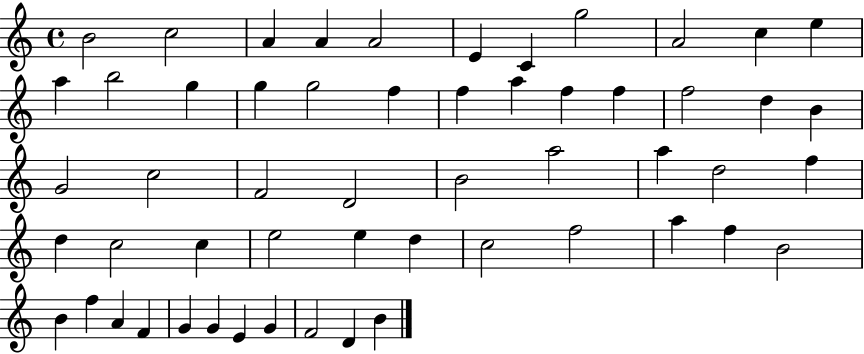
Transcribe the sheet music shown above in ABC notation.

X:1
T:
M:C
L:1/8
K:C
B4 c4 | A2 A2 A4 | E2 C2 g4 | A4 c2 e2 |
a2 b4 g2 | g2 g4 f2 | f2 a2 f2 f2 | f4 d2 B2 |
G4 c4 | F4 D4 | B4 a4 | a2 d4 f2 |
d2 c4 c2 | e4 e2 d2 | c4 f4 | a2 f2 B4 |
B2 f2 A2 F2 | G2 G2 E2 G2 | F4 D2 B2 |]